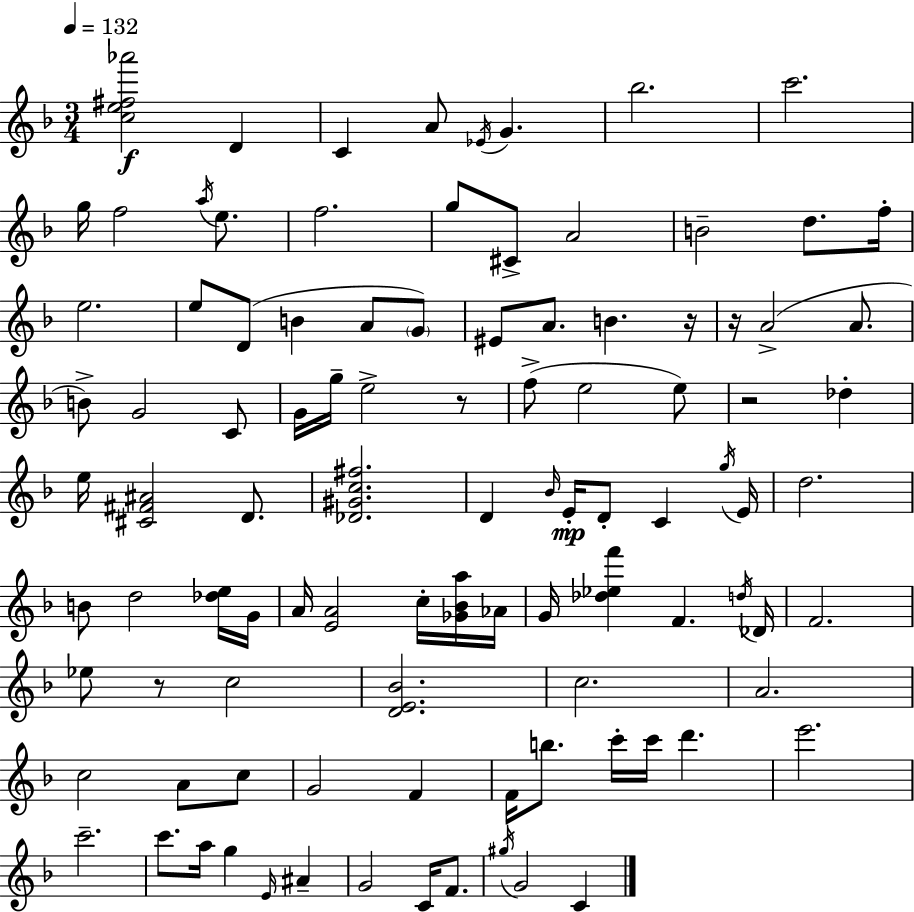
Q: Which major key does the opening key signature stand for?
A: F major